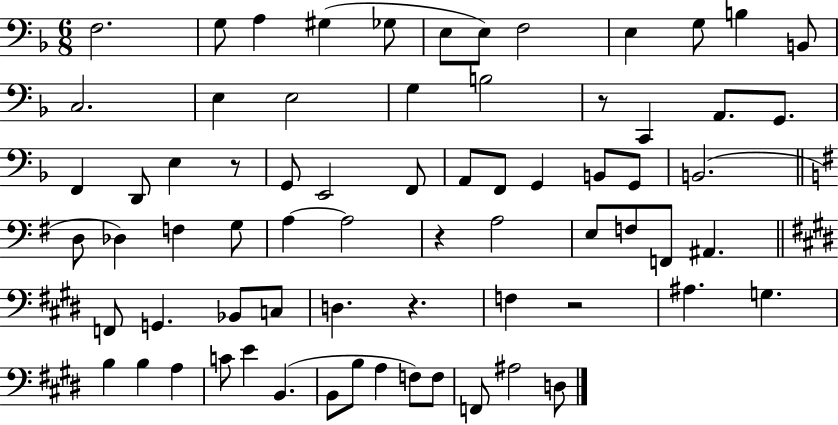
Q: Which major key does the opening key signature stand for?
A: F major